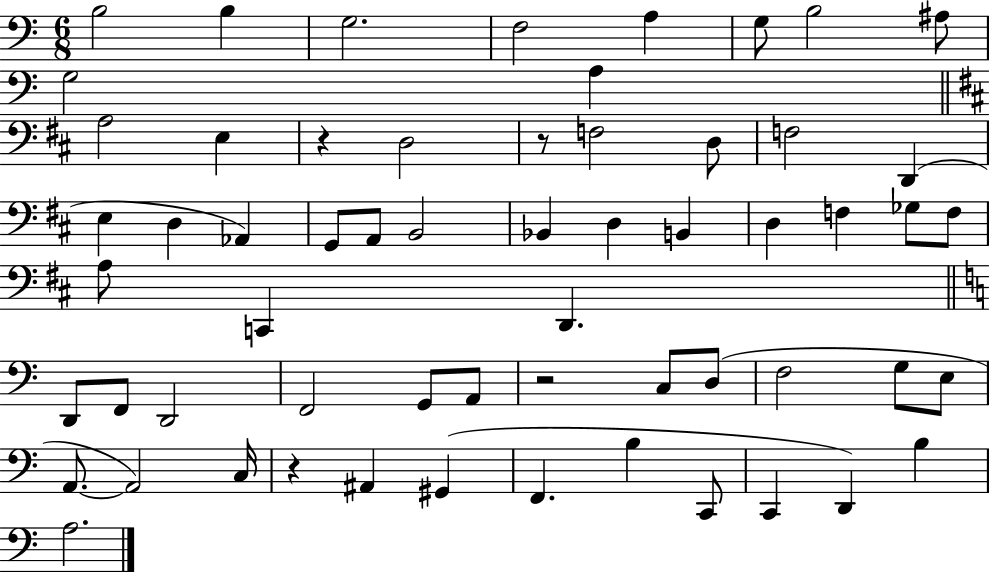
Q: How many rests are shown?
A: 4